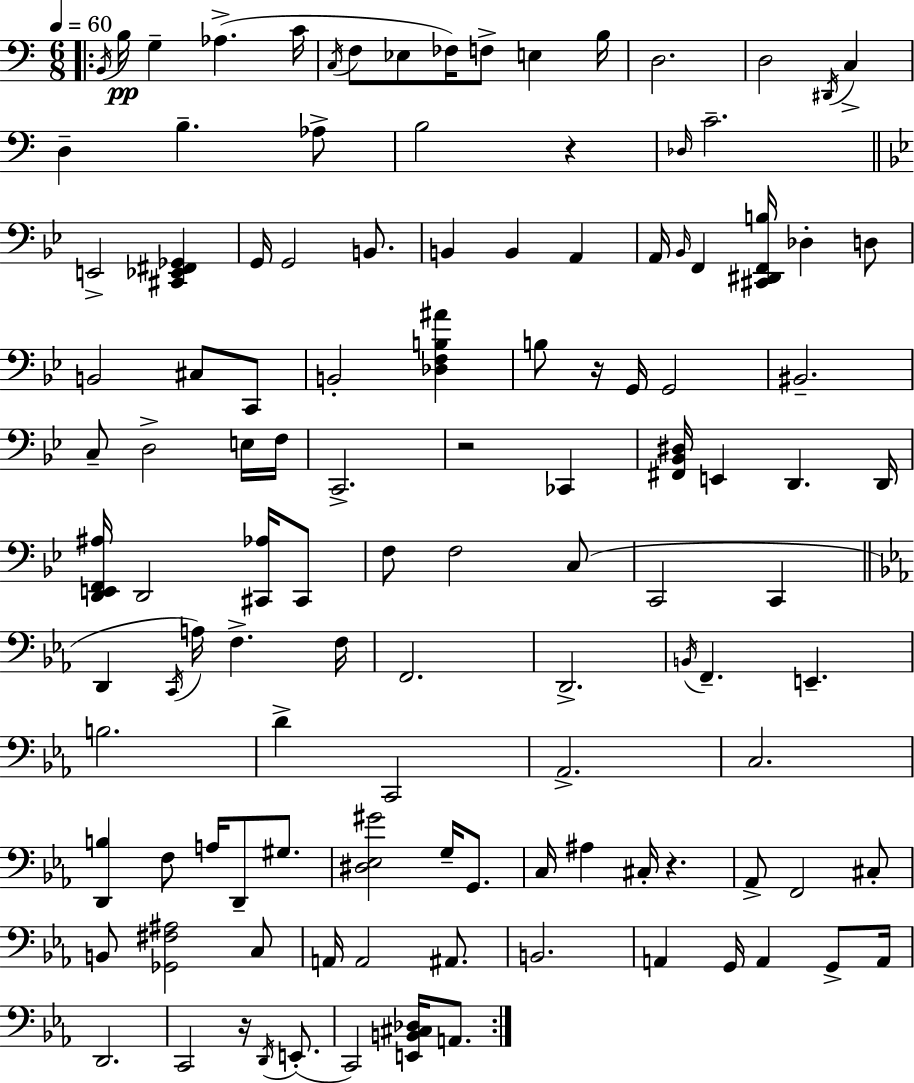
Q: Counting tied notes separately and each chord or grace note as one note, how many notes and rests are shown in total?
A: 117